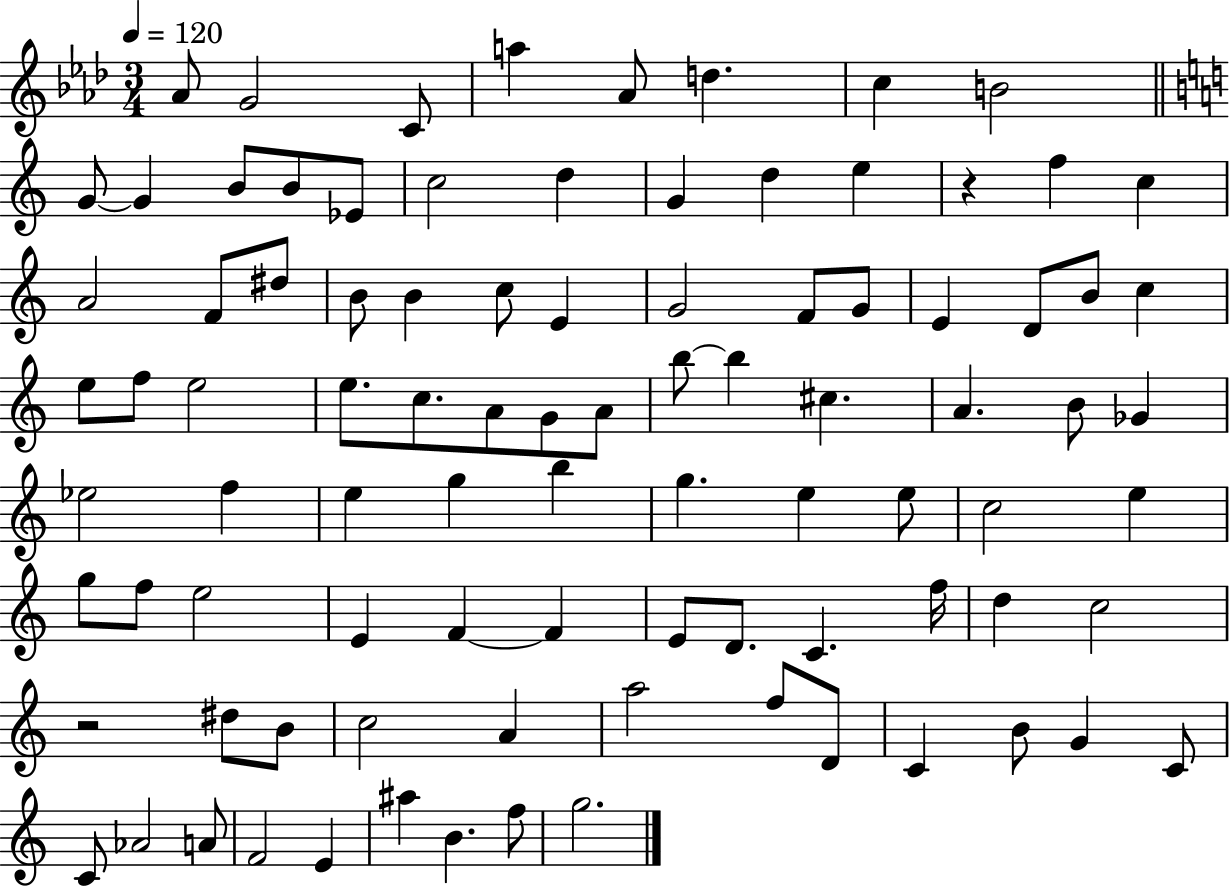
Ab4/e G4/h C4/e A5/q Ab4/e D5/q. C5/q B4/h G4/e G4/q B4/e B4/e Eb4/e C5/h D5/q G4/q D5/q E5/q R/q F5/q C5/q A4/h F4/e D#5/e B4/e B4/q C5/e E4/q G4/h F4/e G4/e E4/q D4/e B4/e C5/q E5/e F5/e E5/h E5/e. C5/e. A4/e G4/e A4/e B5/e B5/q C#5/q. A4/q. B4/e Gb4/q Eb5/h F5/q E5/q G5/q B5/q G5/q. E5/q E5/e C5/h E5/q G5/e F5/e E5/h E4/q F4/q F4/q E4/e D4/e. C4/q. F5/s D5/q C5/h R/h D#5/e B4/e C5/h A4/q A5/h F5/e D4/e C4/q B4/e G4/q C4/e C4/e Ab4/h A4/e F4/h E4/q A#5/q B4/q. F5/e G5/h.